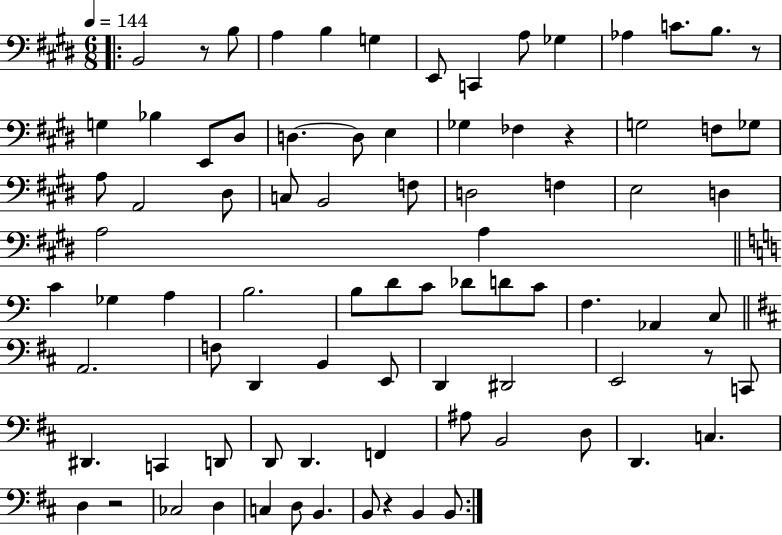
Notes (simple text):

B2/h R/e B3/e A3/q B3/q G3/q E2/e C2/q A3/e Gb3/q Ab3/q C4/e. B3/e. R/e G3/q Bb3/q E2/e D#3/e D3/q. D3/e E3/q Gb3/q Fb3/q R/q G3/h F3/e Gb3/e A3/e A2/h D#3/e C3/e B2/h F3/e D3/h F3/q E3/h D3/q A3/h A3/q C4/q Gb3/q A3/q B3/h. B3/e D4/e C4/e Db4/e D4/e C4/e F3/q. Ab2/q C3/e A2/h. F3/e D2/q B2/q E2/e D2/q D#2/h E2/h R/e C2/e D#2/q. C2/q D2/e D2/e D2/q. F2/q A#3/e B2/h D3/e D2/q. C3/q. D3/q R/h Cb3/h D3/q C3/q D3/e B2/q. B2/e R/q B2/q B2/e